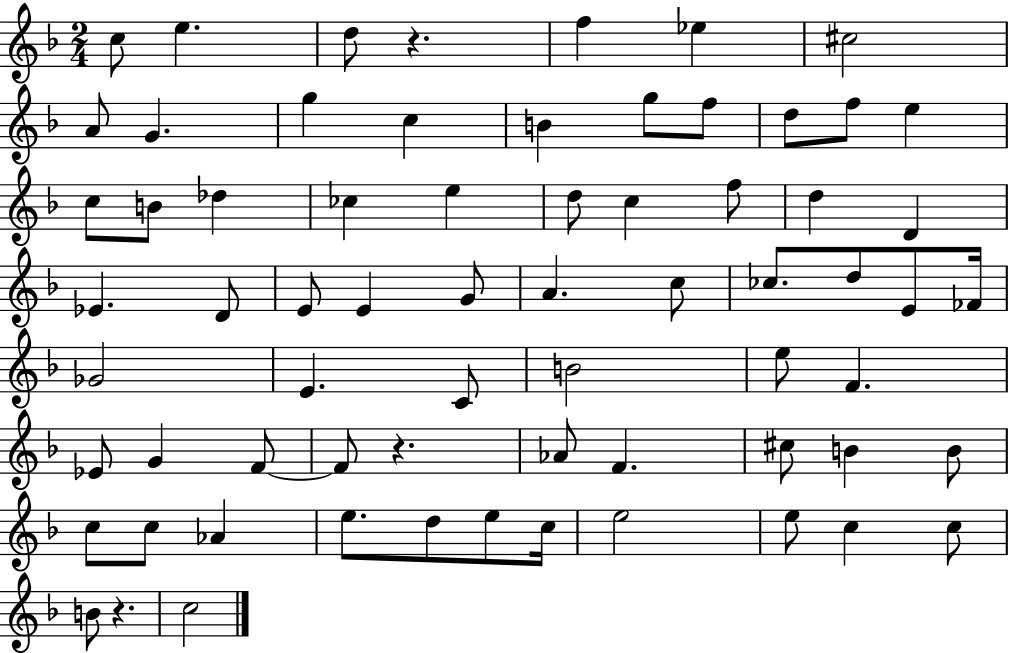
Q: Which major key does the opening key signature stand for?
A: F major